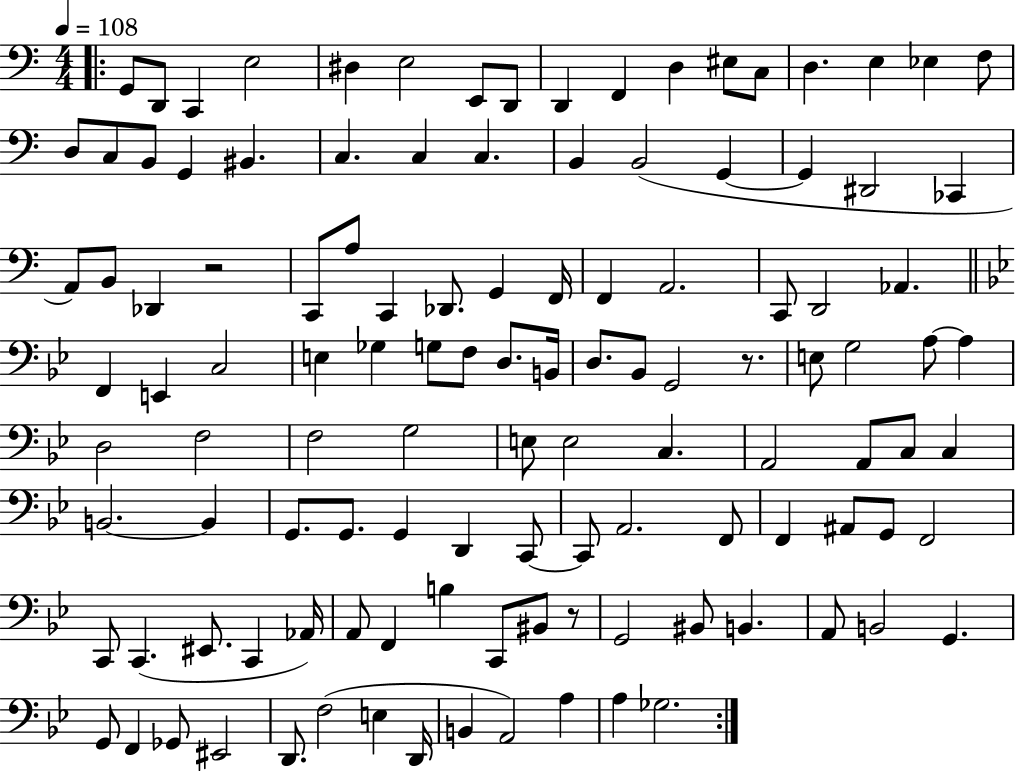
{
  \clef bass
  \numericTimeSignature
  \time 4/4
  \key c \major
  \tempo 4 = 108
  \repeat volta 2 { \bar ".|:" g,8 d,8 c,4 e2 | dis4 e2 e,8 d,8 | d,4 f,4 d4 eis8 c8 | d4. e4 ees4 f8 | \break d8 c8 b,8 g,4 bis,4. | c4. c4 c4. | b,4 b,2( g,4~ | g,4 dis,2 ces,4 | \break a,8) b,8 des,4 r2 | c,8 a8 c,4 des,8. g,4 f,16 | f,4 a,2. | c,8 d,2 aes,4. | \break \bar "||" \break \key g \minor f,4 e,4 c2 | e4 ges4 g8 f8 d8. b,16 | d8. bes,8 g,2 r8. | e8 g2 a8~ a4 | \break d2 f2 | f2 g2 | e8 e2 c4. | a,2 a,8 c8 c4 | \break b,2.~ b,4 | g,8. g,8. g,4 d,4 c,8~ | c,8 a,2. f,8 | f,4 ais,8 g,8 f,2 | \break c,8 c,4.( eis,8. c,4 aes,16) | a,8 f,4 b4 c,8 bis,8 r8 | g,2 bis,8 b,4. | a,8 b,2 g,4. | \break g,8 f,4 ges,8 eis,2 | d,8. f2( e4 d,16 | b,4 a,2) a4 | a4 ges2. | \break }
}